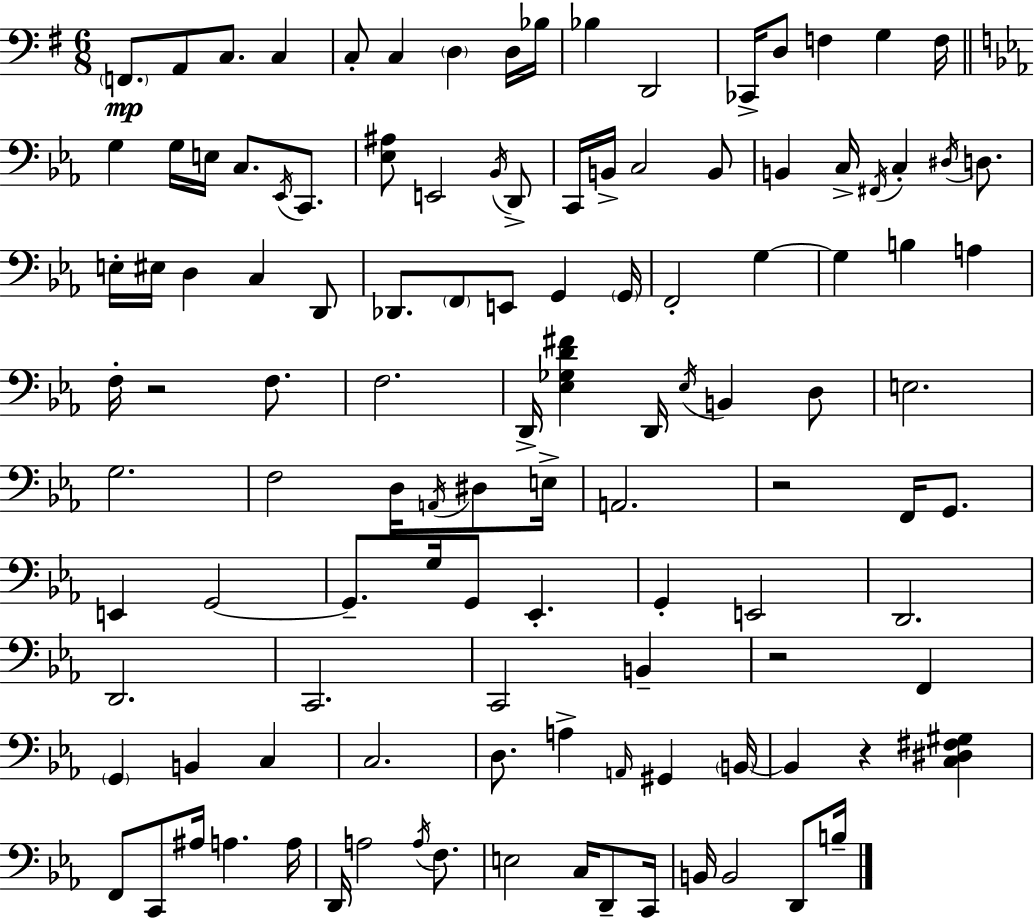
F2/e. A2/e C3/e. C3/q C3/e C3/q D3/q D3/s Bb3/s Bb3/q D2/h Cb2/s D3/e F3/q G3/q F3/s G3/q G3/s E3/s C3/e. {Eb2/s} C2/e. [Eb3,A#3]/e E2/h {Bb2/s} D2/e C2/s B2/s C3/h B2/e B2/q C3/s {F#2/s} C3/q {D#3/s} D3/e. E3/s E#3/s D3/q C3/q D2/e Db2/e. F2/e E2/e G2/q G2/s F2/h G3/q G3/q B3/q A3/q F3/s R/h F3/e. F3/h. D2/s [Eb3,Gb3,D4,F#4]/q D2/s {Eb3/s} B2/q D3/e E3/h. G3/h. F3/h D3/s {A2/s} D#3/e E3/s A2/h. R/h F2/s G2/e. E2/q G2/h G2/e. G3/s G2/e Eb2/q. G2/q E2/h D2/h. D2/h. C2/h. C2/h B2/q R/h F2/q G2/q B2/q C3/q C3/h. D3/e. A3/q {A2/s} G#2/q B2/s B2/q R/q [C3,D#3,F#3,G#3]/q F2/e C2/e A#3/s A3/q. A3/s D2/s A3/h {A3/s} F3/e. E3/h C3/s D2/e C2/s B2/s B2/h D2/e B3/s